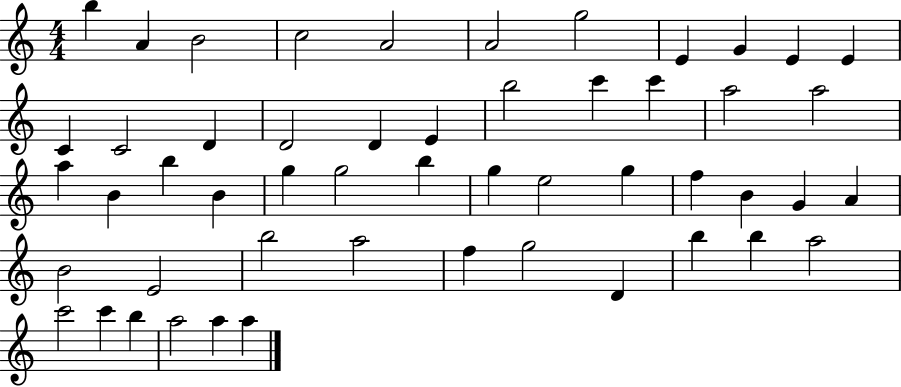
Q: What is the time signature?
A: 4/4